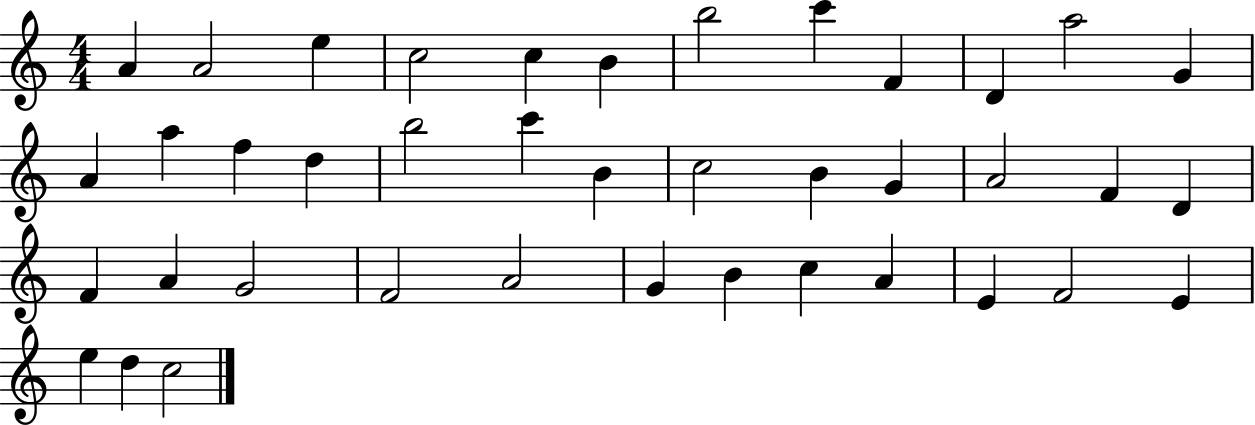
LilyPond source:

{
  \clef treble
  \numericTimeSignature
  \time 4/4
  \key c \major
  a'4 a'2 e''4 | c''2 c''4 b'4 | b''2 c'''4 f'4 | d'4 a''2 g'4 | \break a'4 a''4 f''4 d''4 | b''2 c'''4 b'4 | c''2 b'4 g'4 | a'2 f'4 d'4 | \break f'4 a'4 g'2 | f'2 a'2 | g'4 b'4 c''4 a'4 | e'4 f'2 e'4 | \break e''4 d''4 c''2 | \bar "|."
}